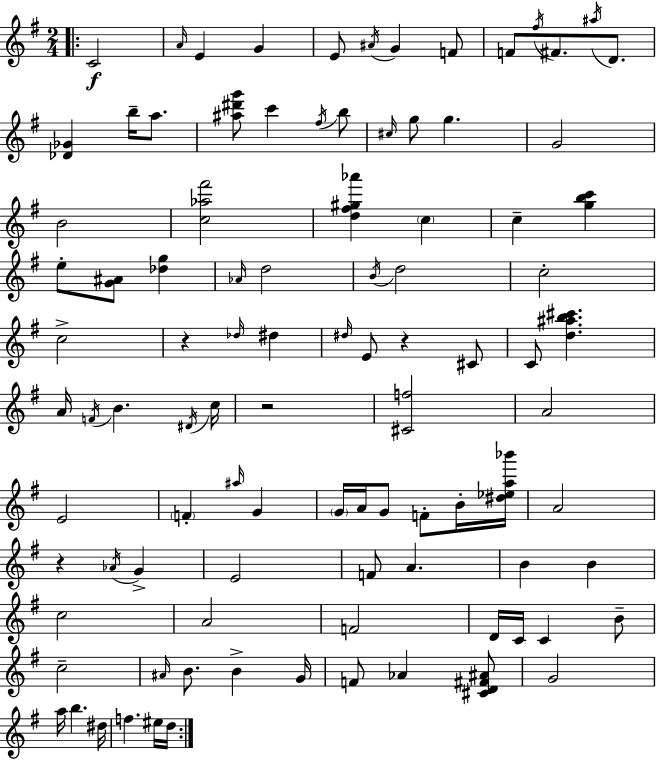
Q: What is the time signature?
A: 2/4